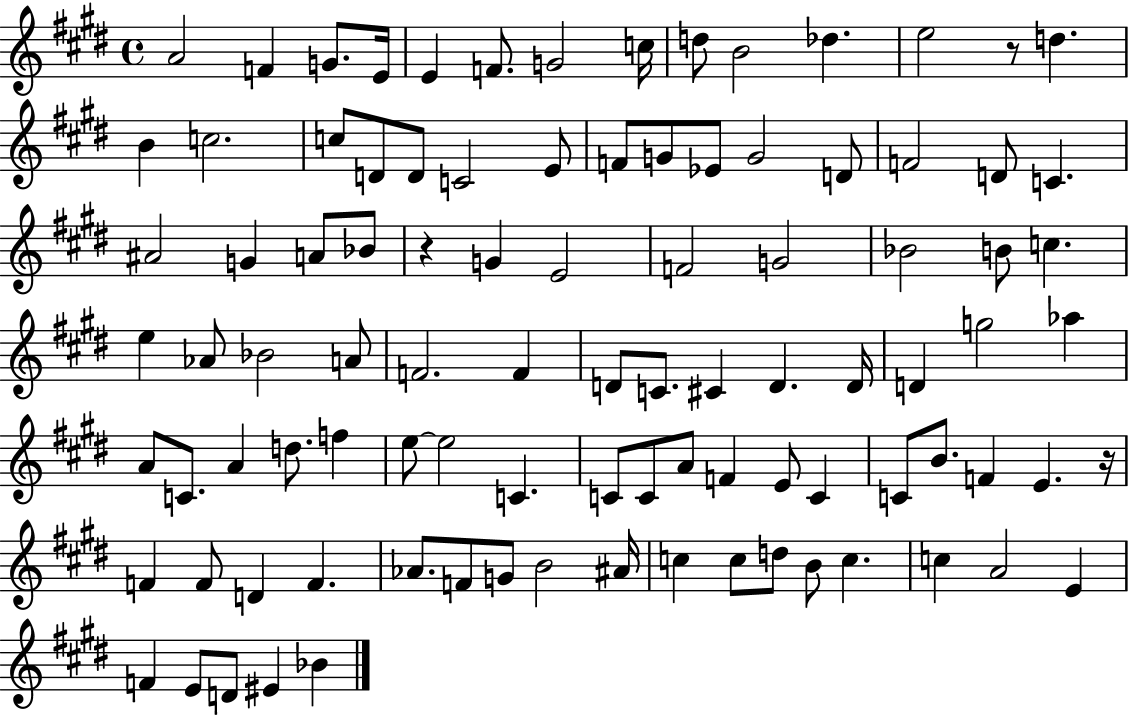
{
  \clef treble
  \time 4/4
  \defaultTimeSignature
  \key e \major
  a'2 f'4 g'8. e'16 | e'4 f'8. g'2 c''16 | d''8 b'2 des''4. | e''2 r8 d''4. | \break b'4 c''2. | c''8 d'8 d'8 c'2 e'8 | f'8 g'8 ees'8 g'2 d'8 | f'2 d'8 c'4. | \break ais'2 g'4 a'8 bes'8 | r4 g'4 e'2 | f'2 g'2 | bes'2 b'8 c''4. | \break e''4 aes'8 bes'2 a'8 | f'2. f'4 | d'8 c'8. cis'4 d'4. d'16 | d'4 g''2 aes''4 | \break a'8 c'8. a'4 d''8. f''4 | e''8~ e''2 c'4. | c'8 c'8 a'8 f'4 e'8 c'4 | c'8 b'8. f'4 e'4. r16 | \break f'4 f'8 d'4 f'4. | aes'8. f'8 g'8 b'2 ais'16 | c''4 c''8 d''8 b'8 c''4. | c''4 a'2 e'4 | \break f'4 e'8 d'8 eis'4 bes'4 | \bar "|."
}